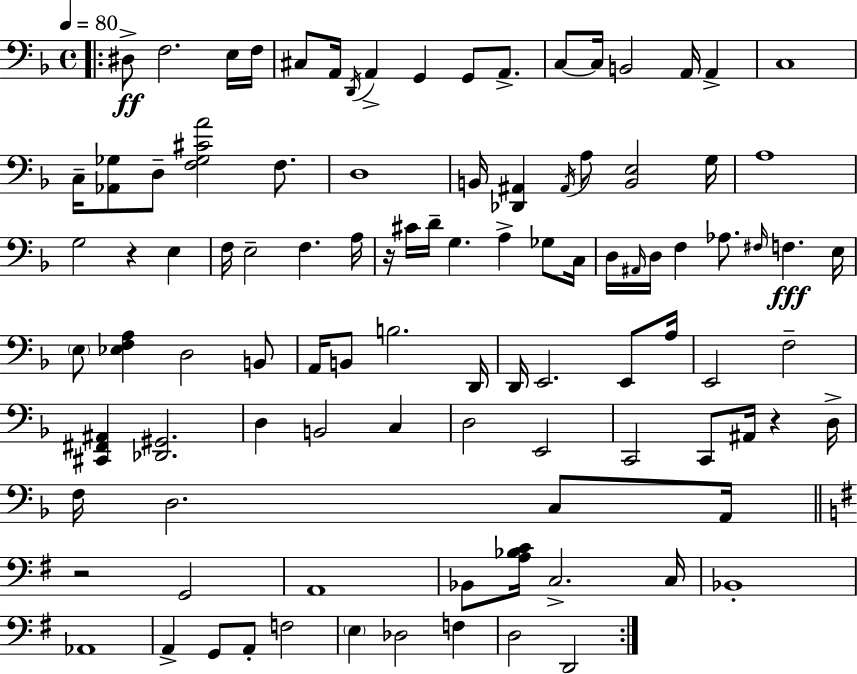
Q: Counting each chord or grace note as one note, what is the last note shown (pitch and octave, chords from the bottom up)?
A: D2